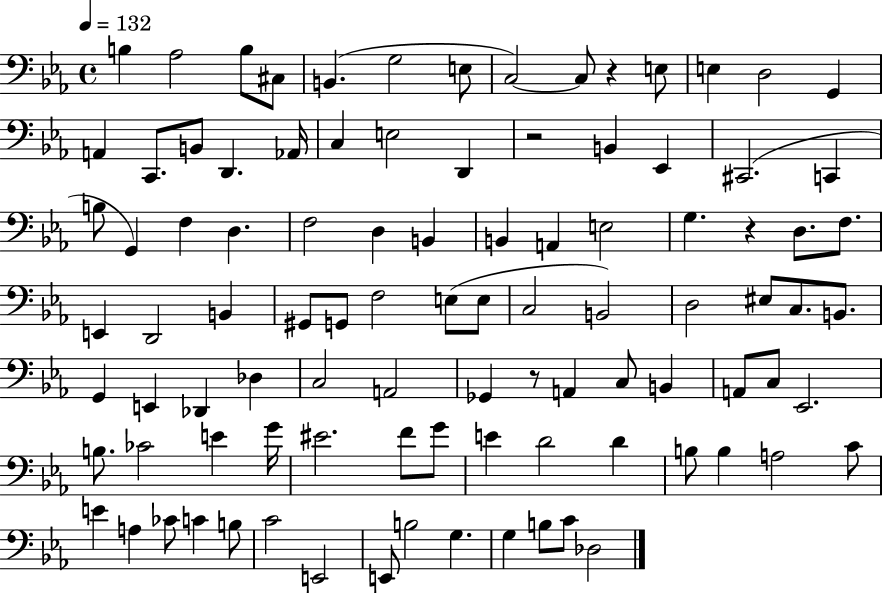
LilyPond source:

{
  \clef bass
  \time 4/4
  \defaultTimeSignature
  \key ees \major
  \tempo 4 = 132
  b4 aes2 b8 cis8 | b,4.( g2 e8 | c2~) c8 r4 e8 | e4 d2 g,4 | \break a,4 c,8. b,8 d,4. aes,16 | c4 e2 d,4 | r2 b,4 ees,4 | cis,2.( c,4 | \break b8 g,4) f4 d4. | f2 d4 b,4 | b,4 a,4 e2 | g4. r4 d8. f8. | \break e,4 d,2 b,4 | gis,8 g,8 f2 e8( e8 | c2 b,2) | d2 eis8 c8. b,8. | \break g,4 e,4 des,4 des4 | c2 a,2 | ges,4 r8 a,4 c8 b,4 | a,8 c8 ees,2. | \break b8. ces'2 e'4 g'16 | eis'2. f'8 g'8 | e'4 d'2 d'4 | b8 b4 a2 c'8 | \break e'4 a4 ces'8 c'4 b8 | c'2 e,2 | e,8 b2 g4. | g4 b8 c'8 des2 | \break \bar "|."
}